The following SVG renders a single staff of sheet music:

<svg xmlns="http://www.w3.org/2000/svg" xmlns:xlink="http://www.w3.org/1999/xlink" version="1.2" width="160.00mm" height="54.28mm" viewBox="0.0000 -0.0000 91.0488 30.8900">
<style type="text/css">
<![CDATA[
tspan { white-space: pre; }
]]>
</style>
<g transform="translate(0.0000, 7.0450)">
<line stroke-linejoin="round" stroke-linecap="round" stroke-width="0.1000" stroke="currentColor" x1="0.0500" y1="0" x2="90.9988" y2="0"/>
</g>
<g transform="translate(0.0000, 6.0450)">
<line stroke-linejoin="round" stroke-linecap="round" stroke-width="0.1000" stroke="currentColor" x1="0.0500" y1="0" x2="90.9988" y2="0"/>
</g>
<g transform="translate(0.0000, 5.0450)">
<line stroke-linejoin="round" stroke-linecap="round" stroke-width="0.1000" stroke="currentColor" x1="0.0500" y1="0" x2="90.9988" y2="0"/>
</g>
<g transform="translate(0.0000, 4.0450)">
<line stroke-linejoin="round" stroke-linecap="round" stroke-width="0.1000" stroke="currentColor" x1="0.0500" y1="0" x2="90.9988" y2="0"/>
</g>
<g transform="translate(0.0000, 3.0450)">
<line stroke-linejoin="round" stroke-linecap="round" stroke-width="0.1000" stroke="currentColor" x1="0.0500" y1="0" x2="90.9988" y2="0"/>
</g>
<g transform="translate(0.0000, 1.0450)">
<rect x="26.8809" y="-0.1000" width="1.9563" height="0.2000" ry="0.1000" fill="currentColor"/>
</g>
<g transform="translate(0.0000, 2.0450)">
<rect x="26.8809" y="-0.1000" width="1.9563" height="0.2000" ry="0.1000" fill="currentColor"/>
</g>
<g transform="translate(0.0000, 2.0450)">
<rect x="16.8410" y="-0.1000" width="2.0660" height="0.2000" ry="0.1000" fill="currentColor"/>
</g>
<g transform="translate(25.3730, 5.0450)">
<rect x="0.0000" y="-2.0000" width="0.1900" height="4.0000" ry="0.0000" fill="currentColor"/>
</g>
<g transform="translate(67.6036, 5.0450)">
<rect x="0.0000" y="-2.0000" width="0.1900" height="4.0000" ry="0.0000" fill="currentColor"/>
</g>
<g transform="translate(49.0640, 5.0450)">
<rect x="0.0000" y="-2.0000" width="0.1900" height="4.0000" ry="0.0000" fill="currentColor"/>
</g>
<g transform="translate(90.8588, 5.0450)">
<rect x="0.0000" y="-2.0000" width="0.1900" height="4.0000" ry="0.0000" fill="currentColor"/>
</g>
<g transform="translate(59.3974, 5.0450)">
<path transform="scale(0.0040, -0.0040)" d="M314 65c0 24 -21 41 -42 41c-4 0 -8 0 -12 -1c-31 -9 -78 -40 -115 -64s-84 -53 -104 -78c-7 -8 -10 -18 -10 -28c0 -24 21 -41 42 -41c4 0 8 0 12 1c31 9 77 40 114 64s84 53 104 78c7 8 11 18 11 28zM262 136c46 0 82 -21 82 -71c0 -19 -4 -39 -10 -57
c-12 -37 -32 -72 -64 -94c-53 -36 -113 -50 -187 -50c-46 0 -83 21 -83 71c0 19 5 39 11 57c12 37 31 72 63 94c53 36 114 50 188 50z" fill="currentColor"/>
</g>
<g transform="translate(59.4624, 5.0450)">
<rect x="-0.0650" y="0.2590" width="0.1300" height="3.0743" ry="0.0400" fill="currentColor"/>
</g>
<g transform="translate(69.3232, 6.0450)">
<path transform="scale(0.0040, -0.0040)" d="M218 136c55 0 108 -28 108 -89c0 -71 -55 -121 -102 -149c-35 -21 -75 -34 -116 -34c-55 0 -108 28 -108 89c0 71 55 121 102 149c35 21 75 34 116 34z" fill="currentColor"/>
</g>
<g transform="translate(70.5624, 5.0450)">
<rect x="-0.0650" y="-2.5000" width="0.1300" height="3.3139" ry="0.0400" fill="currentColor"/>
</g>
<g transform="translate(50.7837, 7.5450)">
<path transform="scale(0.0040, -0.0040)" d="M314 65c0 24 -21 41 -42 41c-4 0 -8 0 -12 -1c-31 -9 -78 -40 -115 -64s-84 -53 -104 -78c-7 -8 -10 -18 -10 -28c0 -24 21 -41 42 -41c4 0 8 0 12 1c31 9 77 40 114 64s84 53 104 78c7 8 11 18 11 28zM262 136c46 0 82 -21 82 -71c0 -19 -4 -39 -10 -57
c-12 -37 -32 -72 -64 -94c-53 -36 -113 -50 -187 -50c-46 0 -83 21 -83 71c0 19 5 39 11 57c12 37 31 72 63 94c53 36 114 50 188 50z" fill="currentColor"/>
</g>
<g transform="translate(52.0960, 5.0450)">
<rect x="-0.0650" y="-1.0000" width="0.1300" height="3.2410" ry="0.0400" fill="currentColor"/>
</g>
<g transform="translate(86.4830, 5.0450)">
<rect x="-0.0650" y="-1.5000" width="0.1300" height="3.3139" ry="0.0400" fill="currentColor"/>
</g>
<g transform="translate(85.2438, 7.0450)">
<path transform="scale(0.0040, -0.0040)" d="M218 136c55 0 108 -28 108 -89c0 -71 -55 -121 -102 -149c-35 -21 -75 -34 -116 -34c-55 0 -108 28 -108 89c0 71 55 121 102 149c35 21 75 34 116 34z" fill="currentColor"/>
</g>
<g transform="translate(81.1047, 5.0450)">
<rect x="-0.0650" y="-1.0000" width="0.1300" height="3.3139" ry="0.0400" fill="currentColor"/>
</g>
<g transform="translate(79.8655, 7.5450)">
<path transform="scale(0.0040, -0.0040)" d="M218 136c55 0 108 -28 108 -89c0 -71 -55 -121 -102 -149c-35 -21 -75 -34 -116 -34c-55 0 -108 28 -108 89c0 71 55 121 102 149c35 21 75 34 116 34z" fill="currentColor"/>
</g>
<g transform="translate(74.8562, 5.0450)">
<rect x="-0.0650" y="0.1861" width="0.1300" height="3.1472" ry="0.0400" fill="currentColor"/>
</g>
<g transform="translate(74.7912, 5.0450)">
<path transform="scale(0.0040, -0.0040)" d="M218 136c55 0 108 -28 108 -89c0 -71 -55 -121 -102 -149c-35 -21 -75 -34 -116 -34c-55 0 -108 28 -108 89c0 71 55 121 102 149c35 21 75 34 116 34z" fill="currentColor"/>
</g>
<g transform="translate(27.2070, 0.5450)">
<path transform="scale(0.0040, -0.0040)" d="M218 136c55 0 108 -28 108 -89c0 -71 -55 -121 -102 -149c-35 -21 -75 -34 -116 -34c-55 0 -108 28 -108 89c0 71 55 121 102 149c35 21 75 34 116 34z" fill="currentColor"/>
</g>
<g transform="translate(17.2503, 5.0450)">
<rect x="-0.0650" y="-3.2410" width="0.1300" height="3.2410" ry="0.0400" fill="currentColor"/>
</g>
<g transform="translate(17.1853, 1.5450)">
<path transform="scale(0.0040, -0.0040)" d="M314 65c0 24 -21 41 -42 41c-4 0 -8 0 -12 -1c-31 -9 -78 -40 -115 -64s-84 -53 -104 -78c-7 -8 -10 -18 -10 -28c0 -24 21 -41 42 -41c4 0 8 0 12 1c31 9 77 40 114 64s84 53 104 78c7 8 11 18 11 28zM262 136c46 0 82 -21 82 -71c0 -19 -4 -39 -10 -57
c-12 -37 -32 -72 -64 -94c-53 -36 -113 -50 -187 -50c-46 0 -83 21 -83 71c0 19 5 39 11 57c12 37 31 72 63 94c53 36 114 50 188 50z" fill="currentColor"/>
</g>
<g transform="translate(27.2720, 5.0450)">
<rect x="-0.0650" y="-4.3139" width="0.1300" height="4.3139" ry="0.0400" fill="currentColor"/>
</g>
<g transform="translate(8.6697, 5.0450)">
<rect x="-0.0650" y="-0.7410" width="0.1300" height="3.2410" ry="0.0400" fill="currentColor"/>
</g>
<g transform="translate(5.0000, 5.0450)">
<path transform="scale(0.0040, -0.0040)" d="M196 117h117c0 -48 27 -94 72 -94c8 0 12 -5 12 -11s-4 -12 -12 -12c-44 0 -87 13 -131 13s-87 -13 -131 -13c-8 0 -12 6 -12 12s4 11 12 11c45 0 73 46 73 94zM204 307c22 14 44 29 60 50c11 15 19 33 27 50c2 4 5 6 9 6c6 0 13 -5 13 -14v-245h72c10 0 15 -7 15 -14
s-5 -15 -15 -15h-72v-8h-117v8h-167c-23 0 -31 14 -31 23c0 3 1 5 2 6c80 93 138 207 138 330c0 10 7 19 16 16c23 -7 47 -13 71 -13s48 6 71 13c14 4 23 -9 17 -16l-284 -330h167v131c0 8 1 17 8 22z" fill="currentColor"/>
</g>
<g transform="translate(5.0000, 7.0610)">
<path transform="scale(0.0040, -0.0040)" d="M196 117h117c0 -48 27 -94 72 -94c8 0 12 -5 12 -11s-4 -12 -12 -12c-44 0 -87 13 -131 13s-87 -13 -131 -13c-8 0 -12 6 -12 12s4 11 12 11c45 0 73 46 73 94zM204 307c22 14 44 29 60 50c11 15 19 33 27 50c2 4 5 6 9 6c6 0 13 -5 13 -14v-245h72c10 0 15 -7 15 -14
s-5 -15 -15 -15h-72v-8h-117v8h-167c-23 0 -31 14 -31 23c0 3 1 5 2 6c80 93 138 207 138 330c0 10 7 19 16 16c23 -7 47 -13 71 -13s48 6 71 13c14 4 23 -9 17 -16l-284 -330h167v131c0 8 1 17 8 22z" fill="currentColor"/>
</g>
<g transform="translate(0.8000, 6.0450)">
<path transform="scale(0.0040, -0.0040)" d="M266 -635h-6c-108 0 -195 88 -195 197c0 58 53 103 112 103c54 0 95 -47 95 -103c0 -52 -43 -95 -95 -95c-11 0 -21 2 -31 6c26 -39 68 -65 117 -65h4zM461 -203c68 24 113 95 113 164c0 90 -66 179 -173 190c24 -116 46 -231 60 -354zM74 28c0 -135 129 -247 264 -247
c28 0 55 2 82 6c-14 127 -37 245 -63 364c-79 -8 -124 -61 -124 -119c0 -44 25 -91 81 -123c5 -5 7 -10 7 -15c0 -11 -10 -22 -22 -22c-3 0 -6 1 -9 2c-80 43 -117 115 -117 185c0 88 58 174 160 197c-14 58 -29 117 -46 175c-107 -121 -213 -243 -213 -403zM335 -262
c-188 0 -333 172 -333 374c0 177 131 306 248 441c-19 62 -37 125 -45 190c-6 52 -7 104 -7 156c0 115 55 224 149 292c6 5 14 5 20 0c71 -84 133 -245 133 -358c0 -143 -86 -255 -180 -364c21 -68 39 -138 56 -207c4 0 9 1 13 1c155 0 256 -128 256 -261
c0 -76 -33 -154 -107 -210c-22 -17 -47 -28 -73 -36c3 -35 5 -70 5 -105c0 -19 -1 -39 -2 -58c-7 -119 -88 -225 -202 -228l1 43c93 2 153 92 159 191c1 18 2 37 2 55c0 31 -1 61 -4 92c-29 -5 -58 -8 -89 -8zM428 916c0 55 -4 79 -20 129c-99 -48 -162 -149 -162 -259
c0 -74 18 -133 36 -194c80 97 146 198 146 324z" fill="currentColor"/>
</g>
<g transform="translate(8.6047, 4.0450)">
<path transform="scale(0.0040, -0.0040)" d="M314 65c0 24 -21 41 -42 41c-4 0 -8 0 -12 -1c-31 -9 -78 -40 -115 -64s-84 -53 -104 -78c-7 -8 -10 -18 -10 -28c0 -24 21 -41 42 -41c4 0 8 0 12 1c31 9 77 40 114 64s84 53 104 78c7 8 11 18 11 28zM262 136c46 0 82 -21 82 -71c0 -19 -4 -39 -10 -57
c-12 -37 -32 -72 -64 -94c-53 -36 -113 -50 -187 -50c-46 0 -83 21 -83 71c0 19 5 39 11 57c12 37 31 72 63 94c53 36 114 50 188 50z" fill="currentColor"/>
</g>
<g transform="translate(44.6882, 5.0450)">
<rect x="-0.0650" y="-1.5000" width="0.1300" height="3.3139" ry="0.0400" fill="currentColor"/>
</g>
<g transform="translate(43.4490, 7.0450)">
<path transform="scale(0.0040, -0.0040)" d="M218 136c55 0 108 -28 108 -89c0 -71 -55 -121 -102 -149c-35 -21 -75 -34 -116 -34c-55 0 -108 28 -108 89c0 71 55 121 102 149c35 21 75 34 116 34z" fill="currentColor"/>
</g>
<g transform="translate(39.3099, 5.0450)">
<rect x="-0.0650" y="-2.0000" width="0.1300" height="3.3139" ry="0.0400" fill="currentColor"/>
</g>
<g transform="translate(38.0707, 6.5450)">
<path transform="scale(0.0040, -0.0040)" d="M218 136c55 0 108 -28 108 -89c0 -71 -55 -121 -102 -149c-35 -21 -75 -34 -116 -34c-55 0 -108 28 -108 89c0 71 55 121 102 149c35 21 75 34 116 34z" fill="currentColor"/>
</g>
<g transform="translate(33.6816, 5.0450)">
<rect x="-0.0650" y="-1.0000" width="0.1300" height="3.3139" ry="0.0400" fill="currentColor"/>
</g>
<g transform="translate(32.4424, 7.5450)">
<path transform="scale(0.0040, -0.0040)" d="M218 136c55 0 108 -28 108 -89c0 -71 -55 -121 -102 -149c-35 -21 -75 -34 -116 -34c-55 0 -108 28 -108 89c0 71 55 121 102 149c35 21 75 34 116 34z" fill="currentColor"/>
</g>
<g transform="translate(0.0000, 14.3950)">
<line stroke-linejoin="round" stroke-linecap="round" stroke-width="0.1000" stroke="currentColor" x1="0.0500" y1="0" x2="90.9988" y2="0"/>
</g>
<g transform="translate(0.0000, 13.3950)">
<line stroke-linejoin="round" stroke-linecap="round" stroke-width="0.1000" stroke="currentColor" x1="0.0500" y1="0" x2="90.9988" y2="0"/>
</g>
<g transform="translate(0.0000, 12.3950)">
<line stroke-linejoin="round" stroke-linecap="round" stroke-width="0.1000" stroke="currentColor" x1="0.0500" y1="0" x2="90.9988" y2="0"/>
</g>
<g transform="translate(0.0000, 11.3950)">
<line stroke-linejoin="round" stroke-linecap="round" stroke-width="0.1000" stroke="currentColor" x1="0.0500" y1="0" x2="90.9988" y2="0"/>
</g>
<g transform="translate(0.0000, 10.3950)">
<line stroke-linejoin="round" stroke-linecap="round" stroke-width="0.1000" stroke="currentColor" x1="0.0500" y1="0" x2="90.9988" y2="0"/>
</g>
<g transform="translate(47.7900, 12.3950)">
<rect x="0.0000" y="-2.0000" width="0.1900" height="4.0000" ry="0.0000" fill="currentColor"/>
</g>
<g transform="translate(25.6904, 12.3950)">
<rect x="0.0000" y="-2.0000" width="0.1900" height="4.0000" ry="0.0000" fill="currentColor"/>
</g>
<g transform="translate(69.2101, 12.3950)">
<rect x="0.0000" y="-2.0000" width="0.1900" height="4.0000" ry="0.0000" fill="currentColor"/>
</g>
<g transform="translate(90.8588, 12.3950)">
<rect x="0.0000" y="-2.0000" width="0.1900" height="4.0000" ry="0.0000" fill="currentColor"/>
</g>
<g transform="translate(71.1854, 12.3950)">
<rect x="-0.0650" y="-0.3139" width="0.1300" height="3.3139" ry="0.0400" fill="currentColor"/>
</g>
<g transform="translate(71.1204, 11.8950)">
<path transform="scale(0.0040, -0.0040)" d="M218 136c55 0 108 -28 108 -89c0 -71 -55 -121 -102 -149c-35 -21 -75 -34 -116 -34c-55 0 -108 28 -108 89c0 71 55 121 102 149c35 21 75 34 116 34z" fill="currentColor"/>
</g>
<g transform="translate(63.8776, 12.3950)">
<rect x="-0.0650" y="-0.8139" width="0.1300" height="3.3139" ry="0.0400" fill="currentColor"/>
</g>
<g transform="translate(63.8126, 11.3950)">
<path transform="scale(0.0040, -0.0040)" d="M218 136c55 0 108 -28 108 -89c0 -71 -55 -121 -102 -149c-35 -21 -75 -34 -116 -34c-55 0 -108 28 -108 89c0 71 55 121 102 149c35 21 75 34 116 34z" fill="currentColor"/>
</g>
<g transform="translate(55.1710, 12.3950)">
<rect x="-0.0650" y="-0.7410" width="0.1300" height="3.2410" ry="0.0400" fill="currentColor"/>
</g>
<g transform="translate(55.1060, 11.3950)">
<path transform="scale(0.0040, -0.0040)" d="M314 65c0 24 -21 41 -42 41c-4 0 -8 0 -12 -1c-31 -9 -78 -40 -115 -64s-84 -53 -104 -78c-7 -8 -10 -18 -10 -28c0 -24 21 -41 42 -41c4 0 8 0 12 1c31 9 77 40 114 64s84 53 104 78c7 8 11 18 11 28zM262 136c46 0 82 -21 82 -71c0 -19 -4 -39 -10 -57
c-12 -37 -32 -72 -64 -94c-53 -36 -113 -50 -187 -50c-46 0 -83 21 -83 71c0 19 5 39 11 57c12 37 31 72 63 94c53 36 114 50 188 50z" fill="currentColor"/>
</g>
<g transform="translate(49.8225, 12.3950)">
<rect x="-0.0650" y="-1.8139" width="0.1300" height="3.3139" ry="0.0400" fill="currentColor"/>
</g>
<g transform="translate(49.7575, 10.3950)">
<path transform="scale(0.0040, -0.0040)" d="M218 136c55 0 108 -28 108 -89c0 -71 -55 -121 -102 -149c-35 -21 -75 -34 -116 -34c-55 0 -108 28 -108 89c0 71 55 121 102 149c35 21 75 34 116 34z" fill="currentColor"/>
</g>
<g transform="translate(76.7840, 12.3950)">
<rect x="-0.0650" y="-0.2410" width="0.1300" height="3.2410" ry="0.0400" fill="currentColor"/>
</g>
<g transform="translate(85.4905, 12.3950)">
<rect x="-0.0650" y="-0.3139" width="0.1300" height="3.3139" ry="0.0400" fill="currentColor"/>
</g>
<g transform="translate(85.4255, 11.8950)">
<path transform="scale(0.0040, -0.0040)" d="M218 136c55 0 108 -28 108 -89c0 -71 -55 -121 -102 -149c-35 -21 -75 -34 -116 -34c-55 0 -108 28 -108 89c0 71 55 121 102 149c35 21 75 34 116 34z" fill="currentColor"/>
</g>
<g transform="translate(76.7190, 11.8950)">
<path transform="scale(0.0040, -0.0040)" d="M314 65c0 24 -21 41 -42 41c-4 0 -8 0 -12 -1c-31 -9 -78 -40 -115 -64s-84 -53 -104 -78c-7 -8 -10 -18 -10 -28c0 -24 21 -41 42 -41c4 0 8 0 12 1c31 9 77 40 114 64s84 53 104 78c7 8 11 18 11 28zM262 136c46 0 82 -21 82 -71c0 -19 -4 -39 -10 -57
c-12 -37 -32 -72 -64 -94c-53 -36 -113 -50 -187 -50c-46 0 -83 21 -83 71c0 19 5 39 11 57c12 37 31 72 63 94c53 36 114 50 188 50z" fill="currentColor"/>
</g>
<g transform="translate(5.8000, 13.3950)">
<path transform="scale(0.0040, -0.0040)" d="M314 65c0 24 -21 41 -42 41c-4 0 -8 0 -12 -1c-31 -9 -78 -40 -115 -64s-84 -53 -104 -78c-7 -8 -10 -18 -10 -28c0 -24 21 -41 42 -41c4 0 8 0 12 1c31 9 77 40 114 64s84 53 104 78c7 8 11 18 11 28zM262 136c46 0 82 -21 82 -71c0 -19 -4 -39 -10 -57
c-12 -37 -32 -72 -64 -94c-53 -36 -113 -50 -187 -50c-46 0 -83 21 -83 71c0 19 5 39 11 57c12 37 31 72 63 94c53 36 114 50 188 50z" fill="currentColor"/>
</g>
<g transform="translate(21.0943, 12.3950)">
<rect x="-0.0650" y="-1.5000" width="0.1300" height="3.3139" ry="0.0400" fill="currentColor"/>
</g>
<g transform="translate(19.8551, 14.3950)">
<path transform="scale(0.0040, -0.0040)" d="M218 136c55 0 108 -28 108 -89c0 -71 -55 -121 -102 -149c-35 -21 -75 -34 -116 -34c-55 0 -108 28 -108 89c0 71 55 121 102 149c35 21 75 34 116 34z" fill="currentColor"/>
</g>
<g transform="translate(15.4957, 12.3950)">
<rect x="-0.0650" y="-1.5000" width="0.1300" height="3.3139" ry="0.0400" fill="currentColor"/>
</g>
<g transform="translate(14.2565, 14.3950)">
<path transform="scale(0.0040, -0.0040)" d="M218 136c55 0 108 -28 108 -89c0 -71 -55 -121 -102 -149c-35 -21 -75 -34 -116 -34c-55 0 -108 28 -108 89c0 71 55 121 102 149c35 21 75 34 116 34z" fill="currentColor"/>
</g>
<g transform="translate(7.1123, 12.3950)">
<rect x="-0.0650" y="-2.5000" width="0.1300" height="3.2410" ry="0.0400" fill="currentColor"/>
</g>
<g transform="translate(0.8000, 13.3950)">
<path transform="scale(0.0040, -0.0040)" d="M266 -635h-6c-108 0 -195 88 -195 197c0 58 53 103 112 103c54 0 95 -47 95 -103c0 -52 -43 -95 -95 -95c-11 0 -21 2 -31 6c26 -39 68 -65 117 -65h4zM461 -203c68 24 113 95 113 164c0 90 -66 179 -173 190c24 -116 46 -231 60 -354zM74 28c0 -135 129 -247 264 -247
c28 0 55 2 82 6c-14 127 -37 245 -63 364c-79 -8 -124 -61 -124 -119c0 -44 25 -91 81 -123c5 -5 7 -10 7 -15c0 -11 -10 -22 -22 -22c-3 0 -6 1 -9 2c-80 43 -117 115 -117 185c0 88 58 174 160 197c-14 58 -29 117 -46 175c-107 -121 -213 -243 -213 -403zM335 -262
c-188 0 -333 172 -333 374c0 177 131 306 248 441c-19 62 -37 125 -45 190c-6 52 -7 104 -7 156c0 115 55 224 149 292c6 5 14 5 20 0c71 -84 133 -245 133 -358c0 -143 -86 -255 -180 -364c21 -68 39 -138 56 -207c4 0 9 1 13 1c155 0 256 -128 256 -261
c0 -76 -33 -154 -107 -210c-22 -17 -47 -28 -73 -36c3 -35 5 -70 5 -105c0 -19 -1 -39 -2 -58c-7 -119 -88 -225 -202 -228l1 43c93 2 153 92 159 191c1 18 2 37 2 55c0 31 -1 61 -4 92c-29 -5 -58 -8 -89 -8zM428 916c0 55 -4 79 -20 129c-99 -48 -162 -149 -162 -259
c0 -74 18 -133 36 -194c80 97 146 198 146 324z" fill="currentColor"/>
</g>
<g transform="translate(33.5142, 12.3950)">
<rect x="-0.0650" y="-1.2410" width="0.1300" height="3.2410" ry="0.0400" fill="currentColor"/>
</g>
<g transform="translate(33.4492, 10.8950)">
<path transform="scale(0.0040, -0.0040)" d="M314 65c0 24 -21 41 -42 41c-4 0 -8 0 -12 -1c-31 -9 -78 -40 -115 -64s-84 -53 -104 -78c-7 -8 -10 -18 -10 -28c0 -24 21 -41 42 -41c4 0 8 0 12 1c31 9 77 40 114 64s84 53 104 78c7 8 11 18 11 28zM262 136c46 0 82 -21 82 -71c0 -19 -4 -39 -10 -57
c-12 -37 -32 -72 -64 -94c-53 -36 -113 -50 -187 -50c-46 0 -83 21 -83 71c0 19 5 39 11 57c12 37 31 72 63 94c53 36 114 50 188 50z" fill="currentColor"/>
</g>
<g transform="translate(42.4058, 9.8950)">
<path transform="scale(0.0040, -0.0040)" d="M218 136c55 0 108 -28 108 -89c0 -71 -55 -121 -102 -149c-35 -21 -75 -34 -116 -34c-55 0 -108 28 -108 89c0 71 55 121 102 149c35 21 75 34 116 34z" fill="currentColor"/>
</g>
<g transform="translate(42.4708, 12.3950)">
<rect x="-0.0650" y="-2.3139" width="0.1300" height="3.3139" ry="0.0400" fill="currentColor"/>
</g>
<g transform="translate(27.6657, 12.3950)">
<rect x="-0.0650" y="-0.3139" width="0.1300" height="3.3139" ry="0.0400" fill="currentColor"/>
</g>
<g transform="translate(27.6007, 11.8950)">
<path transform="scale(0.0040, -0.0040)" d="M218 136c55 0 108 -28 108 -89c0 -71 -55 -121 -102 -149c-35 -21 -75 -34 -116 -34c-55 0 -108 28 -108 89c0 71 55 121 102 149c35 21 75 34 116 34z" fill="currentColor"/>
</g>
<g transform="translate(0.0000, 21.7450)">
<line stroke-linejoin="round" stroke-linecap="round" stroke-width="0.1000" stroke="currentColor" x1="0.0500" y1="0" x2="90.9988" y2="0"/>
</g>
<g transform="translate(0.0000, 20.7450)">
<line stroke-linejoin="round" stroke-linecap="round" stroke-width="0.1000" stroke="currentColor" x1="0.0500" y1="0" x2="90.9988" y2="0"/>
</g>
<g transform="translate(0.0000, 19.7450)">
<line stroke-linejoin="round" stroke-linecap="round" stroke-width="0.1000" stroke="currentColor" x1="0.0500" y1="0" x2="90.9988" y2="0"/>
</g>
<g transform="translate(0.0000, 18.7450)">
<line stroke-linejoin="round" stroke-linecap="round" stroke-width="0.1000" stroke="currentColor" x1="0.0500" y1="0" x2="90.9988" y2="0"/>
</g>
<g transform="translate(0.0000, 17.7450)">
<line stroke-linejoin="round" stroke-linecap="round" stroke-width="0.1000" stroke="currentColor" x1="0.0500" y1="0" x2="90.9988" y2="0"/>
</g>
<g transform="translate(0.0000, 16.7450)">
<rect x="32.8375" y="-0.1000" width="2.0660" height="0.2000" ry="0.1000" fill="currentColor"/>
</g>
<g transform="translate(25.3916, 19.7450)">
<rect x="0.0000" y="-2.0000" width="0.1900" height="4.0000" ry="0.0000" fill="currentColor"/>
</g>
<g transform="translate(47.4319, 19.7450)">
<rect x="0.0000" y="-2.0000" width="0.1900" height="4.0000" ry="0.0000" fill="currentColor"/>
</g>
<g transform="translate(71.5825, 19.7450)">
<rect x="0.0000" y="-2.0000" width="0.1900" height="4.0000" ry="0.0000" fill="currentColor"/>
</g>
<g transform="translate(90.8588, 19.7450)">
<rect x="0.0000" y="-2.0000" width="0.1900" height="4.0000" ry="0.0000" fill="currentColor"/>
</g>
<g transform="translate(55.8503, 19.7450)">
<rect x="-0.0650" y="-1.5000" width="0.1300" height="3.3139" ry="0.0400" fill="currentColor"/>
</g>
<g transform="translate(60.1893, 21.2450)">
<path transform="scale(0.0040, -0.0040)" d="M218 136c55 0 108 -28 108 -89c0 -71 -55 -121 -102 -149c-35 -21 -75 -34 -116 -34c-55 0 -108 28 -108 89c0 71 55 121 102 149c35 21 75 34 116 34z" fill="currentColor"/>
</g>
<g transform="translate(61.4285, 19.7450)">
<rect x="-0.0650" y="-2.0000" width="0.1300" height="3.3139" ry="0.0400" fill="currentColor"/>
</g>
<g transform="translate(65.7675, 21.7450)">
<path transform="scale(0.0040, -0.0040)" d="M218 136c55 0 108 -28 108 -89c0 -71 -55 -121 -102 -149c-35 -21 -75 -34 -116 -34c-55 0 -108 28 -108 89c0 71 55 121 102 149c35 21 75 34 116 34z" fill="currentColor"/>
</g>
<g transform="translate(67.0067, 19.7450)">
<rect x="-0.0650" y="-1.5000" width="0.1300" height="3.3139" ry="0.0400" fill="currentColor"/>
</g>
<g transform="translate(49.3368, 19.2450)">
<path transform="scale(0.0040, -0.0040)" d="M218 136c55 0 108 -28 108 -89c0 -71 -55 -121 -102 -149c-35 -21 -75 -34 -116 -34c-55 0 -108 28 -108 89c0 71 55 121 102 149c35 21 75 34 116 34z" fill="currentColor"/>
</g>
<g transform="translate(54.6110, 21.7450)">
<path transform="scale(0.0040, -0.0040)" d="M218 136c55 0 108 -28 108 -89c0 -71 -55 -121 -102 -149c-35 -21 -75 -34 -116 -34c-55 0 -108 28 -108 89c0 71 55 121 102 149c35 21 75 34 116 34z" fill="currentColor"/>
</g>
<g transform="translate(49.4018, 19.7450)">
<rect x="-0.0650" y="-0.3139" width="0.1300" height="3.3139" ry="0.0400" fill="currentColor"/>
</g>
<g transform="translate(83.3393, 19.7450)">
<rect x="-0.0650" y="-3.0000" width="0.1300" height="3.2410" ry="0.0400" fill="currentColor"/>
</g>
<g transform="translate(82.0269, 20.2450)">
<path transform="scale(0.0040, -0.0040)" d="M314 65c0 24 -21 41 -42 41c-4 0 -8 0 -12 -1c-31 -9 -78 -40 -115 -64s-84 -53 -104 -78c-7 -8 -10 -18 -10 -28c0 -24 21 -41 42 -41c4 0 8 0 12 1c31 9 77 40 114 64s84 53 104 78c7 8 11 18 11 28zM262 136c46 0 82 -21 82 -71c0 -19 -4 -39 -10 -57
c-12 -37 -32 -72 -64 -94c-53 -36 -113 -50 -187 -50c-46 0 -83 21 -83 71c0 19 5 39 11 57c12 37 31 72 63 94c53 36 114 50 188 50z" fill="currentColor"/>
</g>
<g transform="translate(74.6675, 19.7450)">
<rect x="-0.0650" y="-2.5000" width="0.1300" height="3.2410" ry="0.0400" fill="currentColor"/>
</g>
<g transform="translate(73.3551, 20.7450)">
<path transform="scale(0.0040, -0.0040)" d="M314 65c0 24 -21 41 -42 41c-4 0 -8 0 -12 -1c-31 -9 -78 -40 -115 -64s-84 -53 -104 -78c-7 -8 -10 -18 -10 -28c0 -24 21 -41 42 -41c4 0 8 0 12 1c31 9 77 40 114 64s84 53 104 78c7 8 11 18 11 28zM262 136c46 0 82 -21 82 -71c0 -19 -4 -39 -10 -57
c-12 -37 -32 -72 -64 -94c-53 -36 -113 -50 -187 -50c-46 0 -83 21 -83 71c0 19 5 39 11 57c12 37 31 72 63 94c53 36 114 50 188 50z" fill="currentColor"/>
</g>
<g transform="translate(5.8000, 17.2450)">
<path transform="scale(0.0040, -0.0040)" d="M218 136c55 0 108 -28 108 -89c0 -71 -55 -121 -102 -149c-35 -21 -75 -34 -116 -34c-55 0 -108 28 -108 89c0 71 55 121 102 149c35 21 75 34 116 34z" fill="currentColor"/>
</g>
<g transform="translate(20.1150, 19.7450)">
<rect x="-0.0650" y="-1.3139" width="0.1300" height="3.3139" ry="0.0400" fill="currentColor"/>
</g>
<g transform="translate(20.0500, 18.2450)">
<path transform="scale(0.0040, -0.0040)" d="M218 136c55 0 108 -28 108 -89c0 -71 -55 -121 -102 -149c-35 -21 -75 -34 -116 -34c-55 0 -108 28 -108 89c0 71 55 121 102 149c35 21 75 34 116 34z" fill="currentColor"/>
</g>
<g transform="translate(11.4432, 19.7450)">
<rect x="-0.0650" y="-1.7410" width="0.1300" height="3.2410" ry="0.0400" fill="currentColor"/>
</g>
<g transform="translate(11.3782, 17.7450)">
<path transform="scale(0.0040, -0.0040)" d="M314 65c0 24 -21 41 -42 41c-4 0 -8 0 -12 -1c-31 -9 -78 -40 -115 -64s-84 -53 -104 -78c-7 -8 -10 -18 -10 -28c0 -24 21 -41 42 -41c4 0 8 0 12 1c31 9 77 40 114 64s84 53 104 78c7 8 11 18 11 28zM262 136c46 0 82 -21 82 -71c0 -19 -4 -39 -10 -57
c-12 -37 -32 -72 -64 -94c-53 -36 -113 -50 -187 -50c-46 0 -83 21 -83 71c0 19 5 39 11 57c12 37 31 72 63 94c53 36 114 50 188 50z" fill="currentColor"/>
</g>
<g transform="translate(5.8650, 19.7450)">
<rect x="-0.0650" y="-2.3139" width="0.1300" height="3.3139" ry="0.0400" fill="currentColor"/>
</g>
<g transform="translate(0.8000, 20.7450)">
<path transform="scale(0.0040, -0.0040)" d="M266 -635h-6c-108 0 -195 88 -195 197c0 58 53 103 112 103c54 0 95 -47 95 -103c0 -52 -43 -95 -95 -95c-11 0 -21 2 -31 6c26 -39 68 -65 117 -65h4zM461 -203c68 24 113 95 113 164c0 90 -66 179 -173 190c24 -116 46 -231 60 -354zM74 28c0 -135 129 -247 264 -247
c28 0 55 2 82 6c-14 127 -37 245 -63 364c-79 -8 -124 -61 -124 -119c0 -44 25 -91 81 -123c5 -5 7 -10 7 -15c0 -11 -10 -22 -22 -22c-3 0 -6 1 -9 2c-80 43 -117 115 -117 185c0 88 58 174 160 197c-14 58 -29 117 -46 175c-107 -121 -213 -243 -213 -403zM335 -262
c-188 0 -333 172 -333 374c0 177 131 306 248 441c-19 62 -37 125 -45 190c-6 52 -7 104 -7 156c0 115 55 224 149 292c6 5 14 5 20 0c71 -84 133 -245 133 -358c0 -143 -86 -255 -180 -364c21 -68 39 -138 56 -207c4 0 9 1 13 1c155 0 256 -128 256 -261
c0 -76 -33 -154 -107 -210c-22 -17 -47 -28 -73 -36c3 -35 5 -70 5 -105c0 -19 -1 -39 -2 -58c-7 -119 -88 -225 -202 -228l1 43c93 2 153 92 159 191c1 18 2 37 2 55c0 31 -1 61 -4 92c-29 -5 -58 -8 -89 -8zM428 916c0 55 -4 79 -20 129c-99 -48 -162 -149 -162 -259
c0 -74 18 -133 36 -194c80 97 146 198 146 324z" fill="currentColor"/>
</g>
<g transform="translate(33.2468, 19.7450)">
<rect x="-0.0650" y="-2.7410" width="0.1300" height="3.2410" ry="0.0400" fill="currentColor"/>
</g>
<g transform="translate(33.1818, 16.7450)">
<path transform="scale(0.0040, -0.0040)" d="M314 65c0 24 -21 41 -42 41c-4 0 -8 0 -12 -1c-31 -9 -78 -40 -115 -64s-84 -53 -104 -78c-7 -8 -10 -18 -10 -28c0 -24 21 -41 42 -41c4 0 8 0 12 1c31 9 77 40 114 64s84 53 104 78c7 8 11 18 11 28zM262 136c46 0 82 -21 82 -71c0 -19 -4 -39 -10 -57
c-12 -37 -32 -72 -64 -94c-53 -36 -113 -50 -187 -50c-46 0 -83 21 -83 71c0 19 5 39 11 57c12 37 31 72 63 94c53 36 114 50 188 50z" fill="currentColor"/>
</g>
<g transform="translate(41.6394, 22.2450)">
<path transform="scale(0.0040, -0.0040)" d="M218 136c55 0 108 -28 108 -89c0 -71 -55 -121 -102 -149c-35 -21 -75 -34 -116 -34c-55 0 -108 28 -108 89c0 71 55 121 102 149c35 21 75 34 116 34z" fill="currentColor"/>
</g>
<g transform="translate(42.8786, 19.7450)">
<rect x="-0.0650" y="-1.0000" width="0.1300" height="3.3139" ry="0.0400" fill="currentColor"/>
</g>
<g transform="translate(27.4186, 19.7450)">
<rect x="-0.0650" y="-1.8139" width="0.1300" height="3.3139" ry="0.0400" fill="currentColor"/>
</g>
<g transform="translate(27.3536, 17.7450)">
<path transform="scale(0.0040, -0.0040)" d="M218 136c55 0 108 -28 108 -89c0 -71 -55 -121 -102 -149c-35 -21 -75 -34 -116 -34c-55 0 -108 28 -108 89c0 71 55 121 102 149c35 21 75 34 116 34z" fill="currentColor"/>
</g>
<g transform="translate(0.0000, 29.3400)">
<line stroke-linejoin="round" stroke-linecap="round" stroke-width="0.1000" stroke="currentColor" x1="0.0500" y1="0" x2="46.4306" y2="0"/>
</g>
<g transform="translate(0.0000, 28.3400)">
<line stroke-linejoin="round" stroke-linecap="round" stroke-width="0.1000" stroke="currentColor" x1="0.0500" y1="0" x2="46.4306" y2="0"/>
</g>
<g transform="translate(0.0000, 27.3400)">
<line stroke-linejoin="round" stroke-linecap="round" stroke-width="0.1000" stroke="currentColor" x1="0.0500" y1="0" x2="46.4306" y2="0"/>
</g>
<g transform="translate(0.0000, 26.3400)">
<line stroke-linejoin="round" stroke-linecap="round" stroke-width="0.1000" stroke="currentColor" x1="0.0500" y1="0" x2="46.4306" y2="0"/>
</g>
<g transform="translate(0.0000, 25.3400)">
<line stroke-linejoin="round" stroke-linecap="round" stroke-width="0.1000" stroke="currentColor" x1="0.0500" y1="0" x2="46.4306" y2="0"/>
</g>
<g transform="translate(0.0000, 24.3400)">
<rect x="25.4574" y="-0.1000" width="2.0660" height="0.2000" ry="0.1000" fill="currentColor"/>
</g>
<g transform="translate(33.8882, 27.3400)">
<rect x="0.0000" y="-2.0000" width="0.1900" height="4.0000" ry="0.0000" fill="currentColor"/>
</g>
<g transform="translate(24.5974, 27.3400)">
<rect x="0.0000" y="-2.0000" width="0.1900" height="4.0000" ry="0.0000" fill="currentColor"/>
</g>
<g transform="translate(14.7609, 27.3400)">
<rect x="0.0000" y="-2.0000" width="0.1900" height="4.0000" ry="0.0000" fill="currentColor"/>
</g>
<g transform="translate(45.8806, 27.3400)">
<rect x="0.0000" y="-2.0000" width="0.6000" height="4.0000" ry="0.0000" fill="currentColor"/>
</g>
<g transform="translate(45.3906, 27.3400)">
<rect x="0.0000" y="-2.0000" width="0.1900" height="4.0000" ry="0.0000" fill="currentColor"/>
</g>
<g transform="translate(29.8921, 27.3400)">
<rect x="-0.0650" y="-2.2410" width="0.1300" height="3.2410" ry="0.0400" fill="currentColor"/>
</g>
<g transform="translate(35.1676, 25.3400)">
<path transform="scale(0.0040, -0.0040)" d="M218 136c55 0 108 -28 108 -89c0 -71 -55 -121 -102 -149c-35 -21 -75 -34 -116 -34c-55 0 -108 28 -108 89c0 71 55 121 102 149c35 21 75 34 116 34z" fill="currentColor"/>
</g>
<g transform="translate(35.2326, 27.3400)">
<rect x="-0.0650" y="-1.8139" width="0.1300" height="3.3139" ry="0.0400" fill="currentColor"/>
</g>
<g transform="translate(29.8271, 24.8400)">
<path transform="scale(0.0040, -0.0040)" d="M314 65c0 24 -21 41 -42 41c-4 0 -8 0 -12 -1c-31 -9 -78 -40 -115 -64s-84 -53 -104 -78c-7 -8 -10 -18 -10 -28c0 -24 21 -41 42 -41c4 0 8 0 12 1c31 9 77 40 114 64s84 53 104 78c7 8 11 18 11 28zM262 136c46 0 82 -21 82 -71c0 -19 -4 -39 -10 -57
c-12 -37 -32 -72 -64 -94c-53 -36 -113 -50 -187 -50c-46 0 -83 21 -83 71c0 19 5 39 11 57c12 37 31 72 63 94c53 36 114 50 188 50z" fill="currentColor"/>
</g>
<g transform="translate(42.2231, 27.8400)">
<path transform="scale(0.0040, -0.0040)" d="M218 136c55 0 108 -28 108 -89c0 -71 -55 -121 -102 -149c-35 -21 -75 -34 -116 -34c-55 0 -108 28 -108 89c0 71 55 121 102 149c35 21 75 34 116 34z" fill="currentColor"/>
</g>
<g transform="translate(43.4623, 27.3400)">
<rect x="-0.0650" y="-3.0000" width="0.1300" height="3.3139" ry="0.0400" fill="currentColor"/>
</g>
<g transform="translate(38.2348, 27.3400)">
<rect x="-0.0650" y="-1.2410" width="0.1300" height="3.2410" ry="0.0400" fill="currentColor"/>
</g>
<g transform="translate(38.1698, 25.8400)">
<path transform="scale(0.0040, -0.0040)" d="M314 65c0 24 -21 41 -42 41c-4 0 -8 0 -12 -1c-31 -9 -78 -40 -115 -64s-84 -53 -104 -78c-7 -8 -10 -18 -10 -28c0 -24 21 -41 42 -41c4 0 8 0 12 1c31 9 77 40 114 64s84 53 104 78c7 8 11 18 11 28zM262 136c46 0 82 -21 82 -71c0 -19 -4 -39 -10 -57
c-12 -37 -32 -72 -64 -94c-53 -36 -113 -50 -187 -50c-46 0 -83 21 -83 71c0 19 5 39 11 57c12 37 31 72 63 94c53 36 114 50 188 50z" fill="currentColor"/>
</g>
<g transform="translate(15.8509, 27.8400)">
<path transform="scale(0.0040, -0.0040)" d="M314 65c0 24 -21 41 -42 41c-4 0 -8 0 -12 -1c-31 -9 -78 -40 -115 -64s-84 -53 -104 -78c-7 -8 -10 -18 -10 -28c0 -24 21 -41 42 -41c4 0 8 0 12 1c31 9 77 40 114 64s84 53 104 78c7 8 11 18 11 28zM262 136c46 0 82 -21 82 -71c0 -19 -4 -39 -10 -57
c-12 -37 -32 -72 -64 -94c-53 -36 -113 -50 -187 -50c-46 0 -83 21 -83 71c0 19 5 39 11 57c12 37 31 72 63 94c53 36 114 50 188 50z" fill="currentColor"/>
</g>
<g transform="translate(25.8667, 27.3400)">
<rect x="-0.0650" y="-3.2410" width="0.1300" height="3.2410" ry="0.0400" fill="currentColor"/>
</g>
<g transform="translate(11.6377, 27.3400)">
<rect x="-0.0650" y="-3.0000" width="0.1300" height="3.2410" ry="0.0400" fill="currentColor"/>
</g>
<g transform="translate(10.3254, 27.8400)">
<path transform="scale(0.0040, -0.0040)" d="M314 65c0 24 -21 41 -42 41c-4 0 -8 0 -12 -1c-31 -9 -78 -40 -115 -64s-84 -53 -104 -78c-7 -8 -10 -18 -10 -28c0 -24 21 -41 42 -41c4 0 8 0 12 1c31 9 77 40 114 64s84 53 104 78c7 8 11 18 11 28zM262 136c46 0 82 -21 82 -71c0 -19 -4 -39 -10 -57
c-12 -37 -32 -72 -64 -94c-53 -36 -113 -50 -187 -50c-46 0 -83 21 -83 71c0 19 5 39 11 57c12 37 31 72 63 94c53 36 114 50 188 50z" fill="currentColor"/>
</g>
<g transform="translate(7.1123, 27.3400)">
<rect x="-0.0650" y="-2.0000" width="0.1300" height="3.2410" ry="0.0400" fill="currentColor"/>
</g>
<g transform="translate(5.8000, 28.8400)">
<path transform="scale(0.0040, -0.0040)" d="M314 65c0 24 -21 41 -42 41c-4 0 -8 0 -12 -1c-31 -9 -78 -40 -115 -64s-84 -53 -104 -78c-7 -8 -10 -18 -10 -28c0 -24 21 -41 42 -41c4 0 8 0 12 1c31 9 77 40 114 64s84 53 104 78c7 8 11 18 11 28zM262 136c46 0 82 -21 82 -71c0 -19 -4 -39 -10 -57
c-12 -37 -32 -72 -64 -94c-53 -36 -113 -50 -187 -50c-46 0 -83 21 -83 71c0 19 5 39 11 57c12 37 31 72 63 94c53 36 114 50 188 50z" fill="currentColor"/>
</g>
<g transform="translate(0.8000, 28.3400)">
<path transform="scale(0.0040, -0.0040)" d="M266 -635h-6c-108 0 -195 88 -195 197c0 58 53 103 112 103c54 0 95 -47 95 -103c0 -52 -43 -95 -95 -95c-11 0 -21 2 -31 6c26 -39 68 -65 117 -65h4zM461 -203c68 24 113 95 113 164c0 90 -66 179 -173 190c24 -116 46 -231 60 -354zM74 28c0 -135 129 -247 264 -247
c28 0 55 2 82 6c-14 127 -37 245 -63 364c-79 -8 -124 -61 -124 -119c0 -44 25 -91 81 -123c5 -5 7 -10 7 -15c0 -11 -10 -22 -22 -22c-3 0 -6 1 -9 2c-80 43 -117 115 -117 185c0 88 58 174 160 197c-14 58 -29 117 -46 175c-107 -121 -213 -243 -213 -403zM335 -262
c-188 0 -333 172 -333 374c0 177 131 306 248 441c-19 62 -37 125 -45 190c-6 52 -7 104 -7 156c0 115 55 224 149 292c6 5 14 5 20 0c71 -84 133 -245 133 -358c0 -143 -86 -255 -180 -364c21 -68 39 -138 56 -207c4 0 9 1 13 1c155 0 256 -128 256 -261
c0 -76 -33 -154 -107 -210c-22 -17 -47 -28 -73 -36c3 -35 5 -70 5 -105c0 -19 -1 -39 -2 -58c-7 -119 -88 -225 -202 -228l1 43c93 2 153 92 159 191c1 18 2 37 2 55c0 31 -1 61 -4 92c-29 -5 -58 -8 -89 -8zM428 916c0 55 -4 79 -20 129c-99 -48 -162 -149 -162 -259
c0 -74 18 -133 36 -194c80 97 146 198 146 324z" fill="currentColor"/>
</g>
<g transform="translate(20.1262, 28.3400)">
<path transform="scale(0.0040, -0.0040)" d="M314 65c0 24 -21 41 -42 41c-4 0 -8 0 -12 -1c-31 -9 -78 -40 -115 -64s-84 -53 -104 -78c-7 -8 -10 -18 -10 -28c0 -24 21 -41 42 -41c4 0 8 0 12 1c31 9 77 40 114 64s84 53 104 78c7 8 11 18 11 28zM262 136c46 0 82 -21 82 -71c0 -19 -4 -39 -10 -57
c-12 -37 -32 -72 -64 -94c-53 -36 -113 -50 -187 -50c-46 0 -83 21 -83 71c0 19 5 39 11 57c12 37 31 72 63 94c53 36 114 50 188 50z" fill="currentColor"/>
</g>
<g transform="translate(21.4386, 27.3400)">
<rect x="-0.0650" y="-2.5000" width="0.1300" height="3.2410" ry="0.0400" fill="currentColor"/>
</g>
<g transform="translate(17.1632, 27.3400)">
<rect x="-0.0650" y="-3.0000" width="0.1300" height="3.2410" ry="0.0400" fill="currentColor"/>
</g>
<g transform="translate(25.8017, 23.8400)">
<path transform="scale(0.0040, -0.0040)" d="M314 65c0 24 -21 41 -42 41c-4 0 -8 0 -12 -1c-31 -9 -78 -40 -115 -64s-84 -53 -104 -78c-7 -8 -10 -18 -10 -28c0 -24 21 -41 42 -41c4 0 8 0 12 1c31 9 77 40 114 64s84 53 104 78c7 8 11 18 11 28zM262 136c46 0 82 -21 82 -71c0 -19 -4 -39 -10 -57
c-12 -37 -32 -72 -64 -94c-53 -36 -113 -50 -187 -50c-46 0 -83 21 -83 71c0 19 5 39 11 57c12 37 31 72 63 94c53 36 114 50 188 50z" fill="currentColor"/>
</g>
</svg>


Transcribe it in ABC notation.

X:1
T:
M:4/4
L:1/8
K:C
d4 b4 | d'2 D2 F2 E2 | D4 B4 | G2 B2 D2 E2 |
G4 E2 E2 | c2 e4 g2 | f2 d4 d2 | c2 c4 c2 |
g2 f4 e2 | f2 a4 D2 | c2 E2 F2 E2 | G4 A4 |
F4 A4 | A4 G4 | b4 g4 | f2 e4 A2 |]